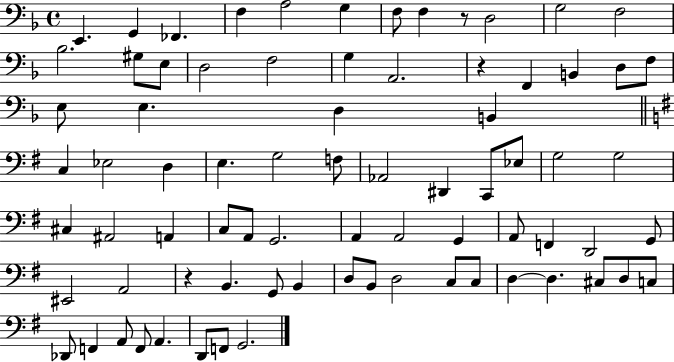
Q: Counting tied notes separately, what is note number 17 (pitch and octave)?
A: G3